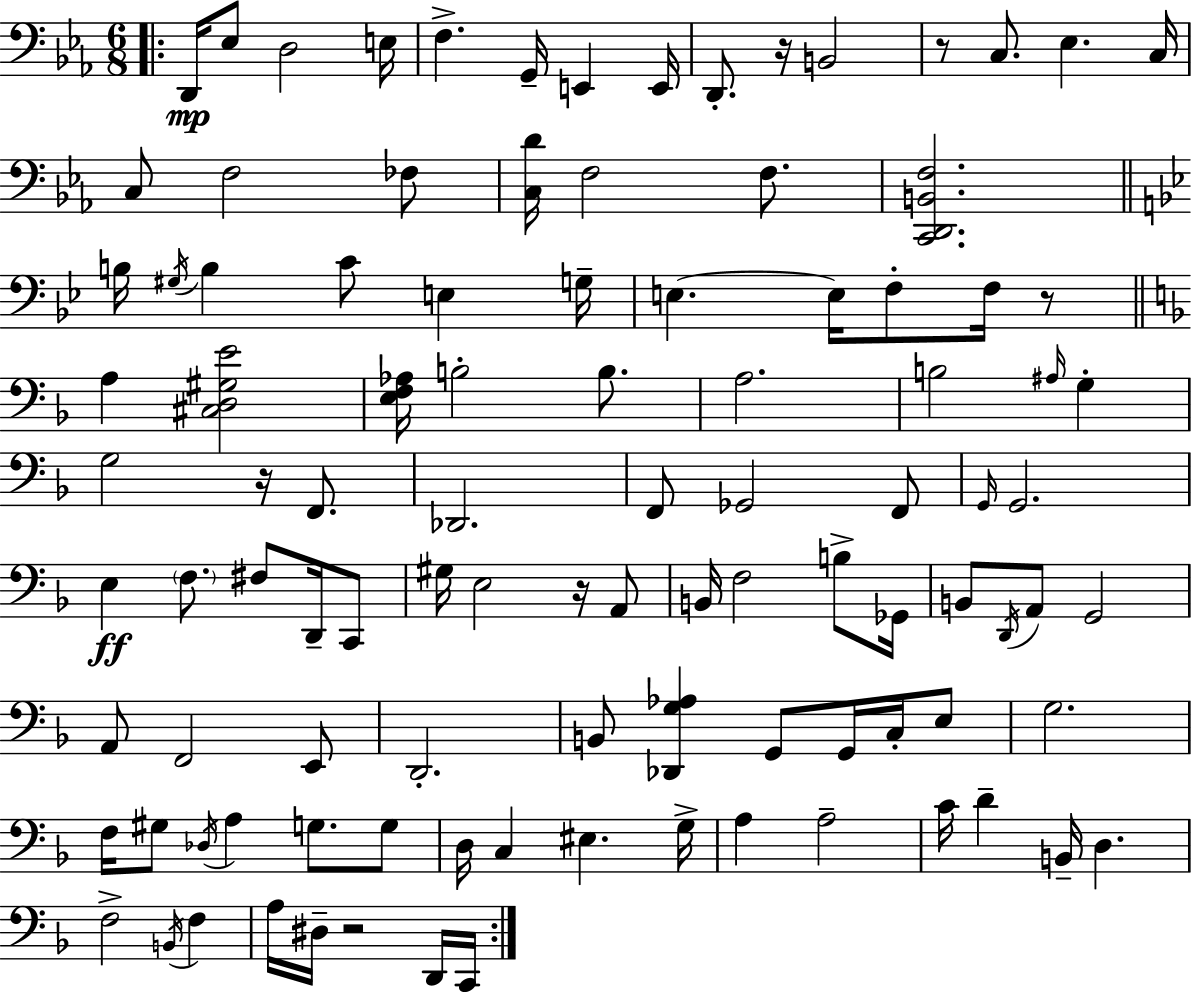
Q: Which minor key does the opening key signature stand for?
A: C minor